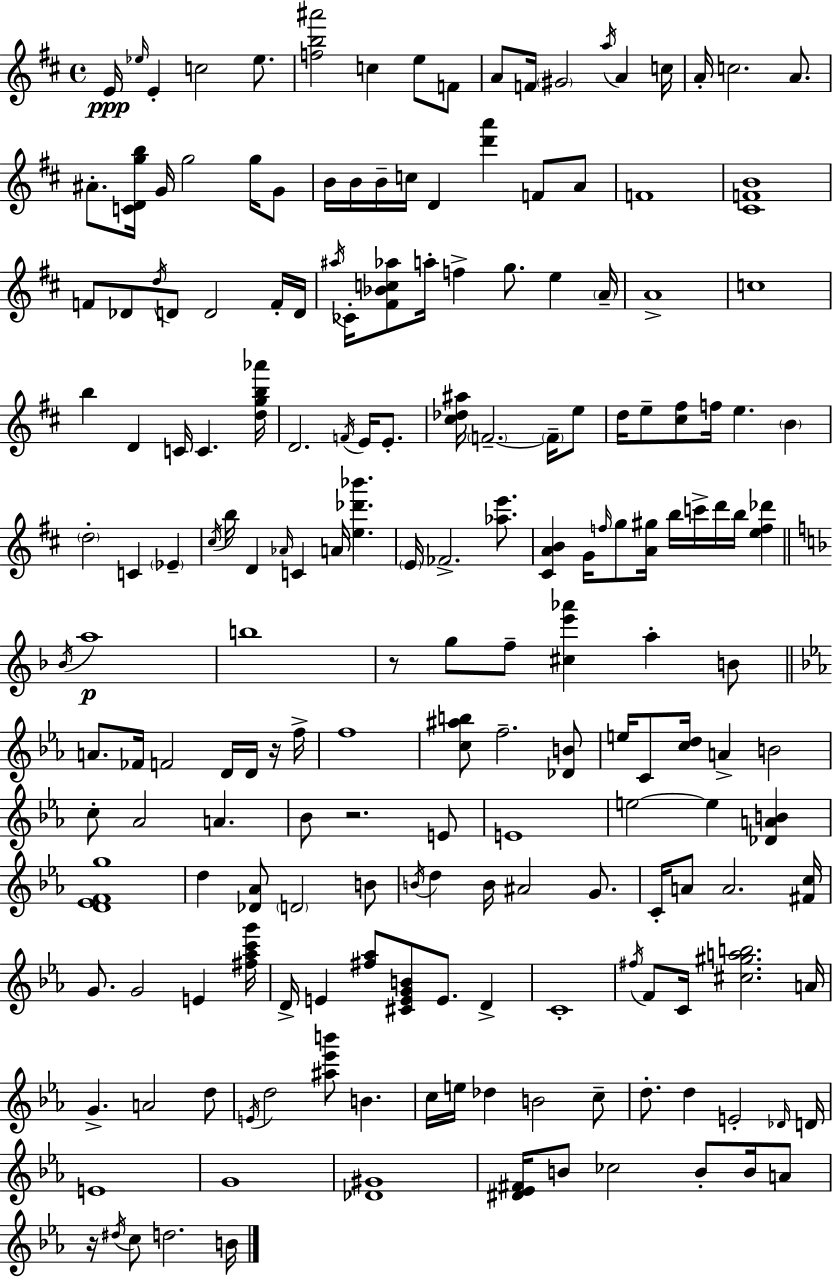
{
  \clef treble
  \time 4/4
  \defaultTimeSignature
  \key d \major
  e'16\ppp \grace { ees''16 } e'4-. c''2 ees''8. | <f'' b'' ais'''>2 c''4 e''8 f'8 | a'8 f'16 \parenthesize gis'2 \acciaccatura { a''16 } a'4 c''16 | a'16-. c''2. a'8. | \break ais'8.-. <c' d' g'' b''>16 g'16 g''2 g''16 g'8 | b'16 b'16 b'16-- c''16 d'4 <d''' a'''>4 f'8 a'8 | f'1 | <cis' f' b'>1 | \break f'8 des'8 \acciaccatura { d''16 } d'8 d'2 f'16-. d'16 | \acciaccatura { ais''16 } ces'16-. <fis' bes' c'' aes''>8 a''16-. f''4-> g''8. e''4 \parenthesize a'16-- | a'1-> | c''1 | \break b''4 d'4 c'16 c'4. <d'' g'' b'' aes'''>16 | d'2. \acciaccatura { f'16 } e'16 e'8.-. | <cis'' des'' ais''>16 \parenthesize f'2.--~ \parenthesize f'16-- e''8 | d''16 e''8-- <cis'' fis''>8 f''16 e''4. \parenthesize b'4 | \break \parenthesize d''2-. c'4 \parenthesize ees'4-- | \acciaccatura { cis''16 } b''16 d'4 \grace { aes'16 } c'4 a'16 <e'' des''' bes'''>4. | \parenthesize e'16 fes'2.-> <aes'' e'''>8. | <cis' a' b'>4 g'16 \grace { f''16 } g''8 <a' gis''>16 b''16 c'''16-> d'''16 b''16 <e'' f'' des'''>4 | \break \bar "||" \break \key f \major \acciaccatura { bes'16 } a''1\p | b''1 | r8 g''8 f''8-- <cis'' e''' aes'''>4 a''4-. b'8 | \bar "||" \break \key c \minor a'8. fes'16 f'2 d'16 d'16 r16 f''16-> | f''1 | <c'' ais'' b''>8 f''2.-- <des' b'>8 | e''16 c'8 <c'' d''>16 a'4-> b'2 | \break c''8-. aes'2 a'4. | bes'8 r2. e'8 | e'1 | e''2~ e''4 <des' a' b'>4 | \break <d' ees' f' g''>1 | d''4 <des' aes'>8 \parenthesize d'2 b'8 | \acciaccatura { b'16 } d''4 b'16 ais'2 g'8. | c'16-. a'8 a'2. <fis' c''>16 | \break g'8. g'2 e'4 <fis'' aes'' c''' g'''>16 | d'16-> e'4 <fis'' aes''>8 <cis' e' g' b'>8 e'8. d'4-> | c'1-. | \acciaccatura { fis''16 } f'8 c'16 <cis'' gis'' a'' b''>2. a'16 | \break g'4.-> a'2 d''8 | \acciaccatura { e'16 } d''2 <ais'' ees''' b'''>8 b'4. | c''16 e''16 des''4 b'2 c''8-- | d''8.-. d''4 e'2-. \grace { des'16 } d'16 | \break e'1 | g'1 | <des' gis'>1 | <dis' ees' fis'>16 b'8 ces''2 b'8-. b'16 a'8 | \break r16 \acciaccatura { dis''16 } c''8 d''2. b'16 | \bar "|."
}